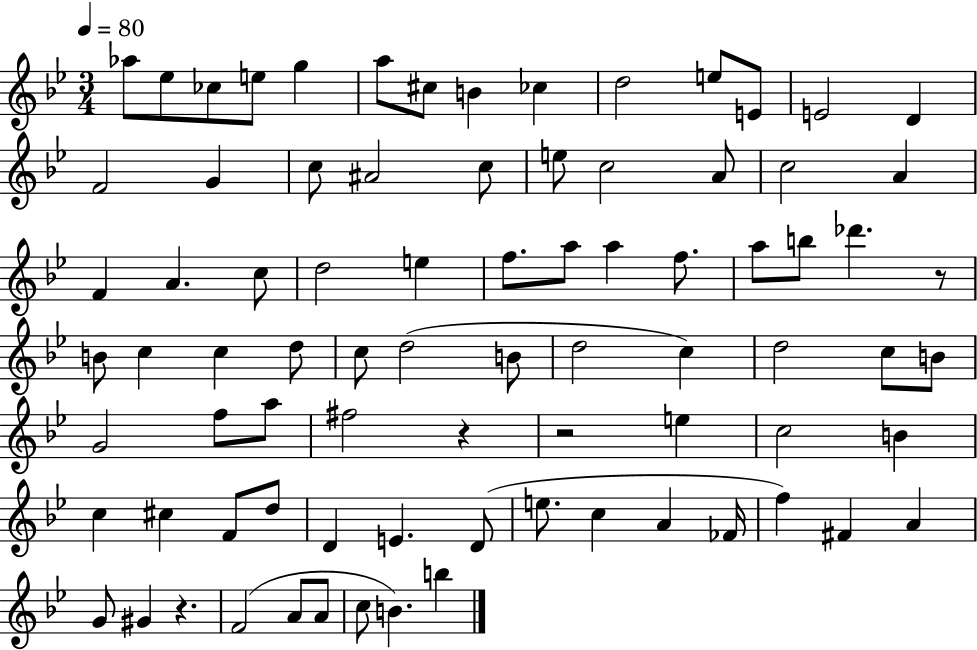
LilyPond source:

{
  \clef treble
  \numericTimeSignature
  \time 3/4
  \key bes \major
  \tempo 4 = 80
  aes''8 ees''8 ces''8 e''8 g''4 | a''8 cis''8 b'4 ces''4 | d''2 e''8 e'8 | e'2 d'4 | \break f'2 g'4 | c''8 ais'2 c''8 | e''8 c''2 a'8 | c''2 a'4 | \break f'4 a'4. c''8 | d''2 e''4 | f''8. a''8 a''4 f''8. | a''8 b''8 des'''4. r8 | \break b'8 c''4 c''4 d''8 | c''8 d''2( b'8 | d''2 c''4) | d''2 c''8 b'8 | \break g'2 f''8 a''8 | fis''2 r4 | r2 e''4 | c''2 b'4 | \break c''4 cis''4 f'8 d''8 | d'4 e'4. d'8( | e''8. c''4 a'4 fes'16 | f''4) fis'4 a'4 | \break g'8 gis'4 r4. | f'2( a'8 a'8 | c''8 b'4.) b''4 | \bar "|."
}